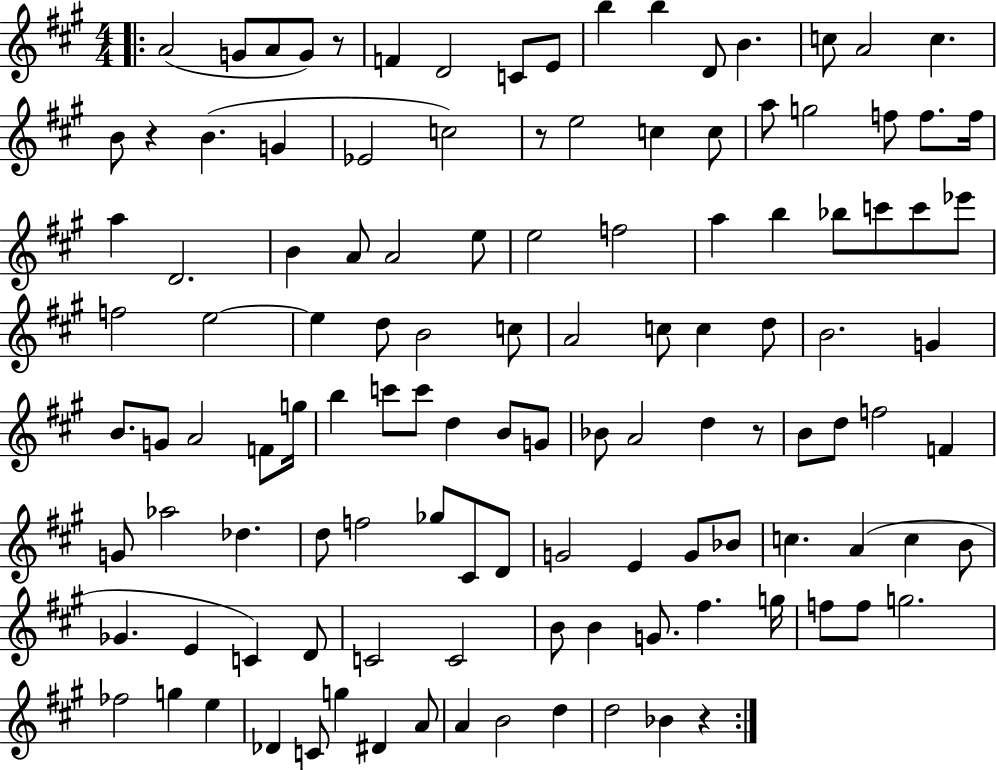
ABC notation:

X:1
T:
M:4/4
L:1/8
K:A
|: (A4 =G A =G) z | =F2 D4 =C E | b2 b2 D B3 | =c A4 =c3 |
B z2 (B3 =G2 | _E4 =c4) | z e4 =c2 =c | a =g4 =f =f3/2 =f/2 |
a2 D6 | B2 A A4 e | e4 =f4 | a2 b2 _b =c' =c' _e' |
=f4 e4- | e2 d B4 =c | A4 =c =c2 d | B6 =G2 |
B3/2 =G A4 =F =g/2 | b2 =c' =c' d2 B =G | _B A4 d2 z | B d =f4 =F2 |
=G _a4 _d3 | d =f4 _g C D | =G4 E2 =G _B | =c3 (A2 =c2 B |
_G3 E2 =C2) D | =C4 =C4 | B B2 =G3/2 f3 =g/2 | =f =f =g6 |
_f4 =g2 e2 | _D2 =C =g2 ^D2 A | A2 B4 d2 | d4 _B2 z2 :|